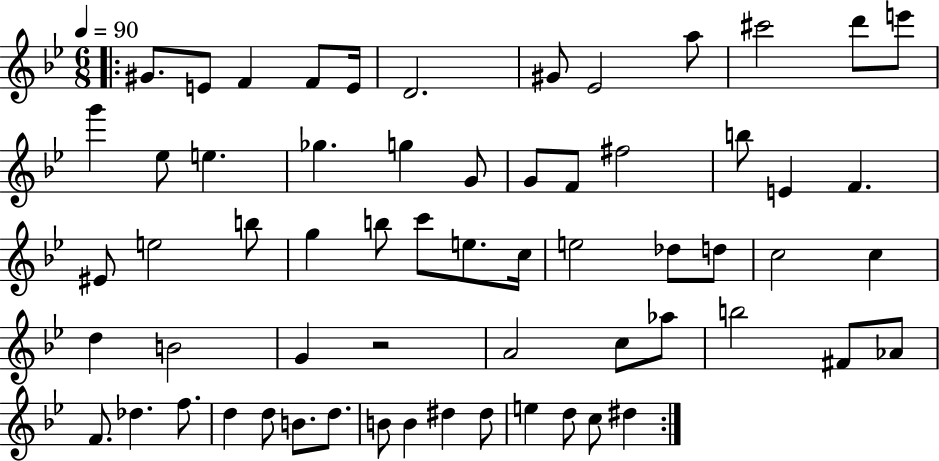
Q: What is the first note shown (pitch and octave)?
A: G#4